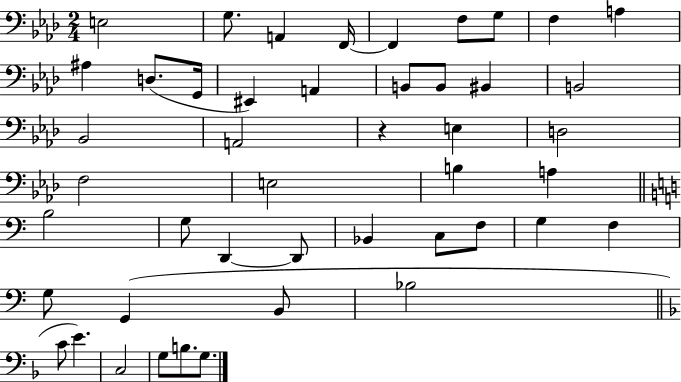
X:1
T:
M:2/4
L:1/8
K:Ab clef=bass
=E,4 | G,3/2 =A,,2 F,,/2- | F,,2 F, G, | F,2 =A,2 |
^A,2 (=D,3/2 G,,/2 | ^E,,2) =A,,2 | =B,, =B,, ^B,,2 | =B,,4 |
B,,4 | =A,,4 | z2 =E,2 | =D,4 |
F,4 | =E,4 | =B,2 =A,2 ||
K:Am clef=bass
B,4 | G, D,,2- D,, | _B,,2 C, F, | G,2 F,2 |
G, (G,,2 B,, | _B,4 ||
K:Dm clef=bass
C E3) | C,4 | G, =B,3/2 G,3/2 |]